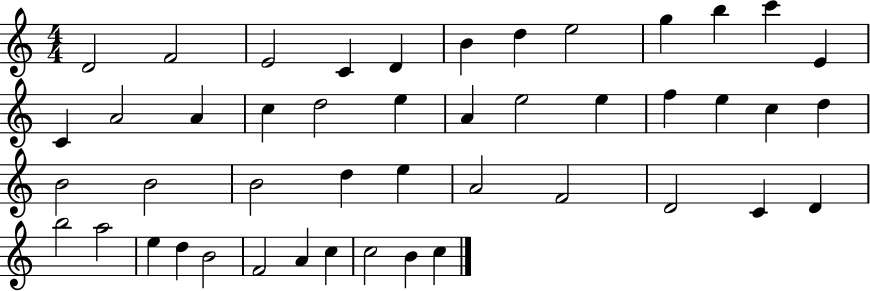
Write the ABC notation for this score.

X:1
T:
M:4/4
L:1/8
K:C
D4 F4 | E4 C2 D2 | B2 d2 e4 | g2 b2 c'2 E2 |
C2 A4 A2 | c2 d4 e2 | A2 e4 e2 | f2 e2 c2 d2 |
B4 B4 | B4 d2 e2 | A4 F4 | D4 C2 D2 |
b4 a4 | e2 d2 B4 | F4 A2 c2 | c4 B2 c2 |]